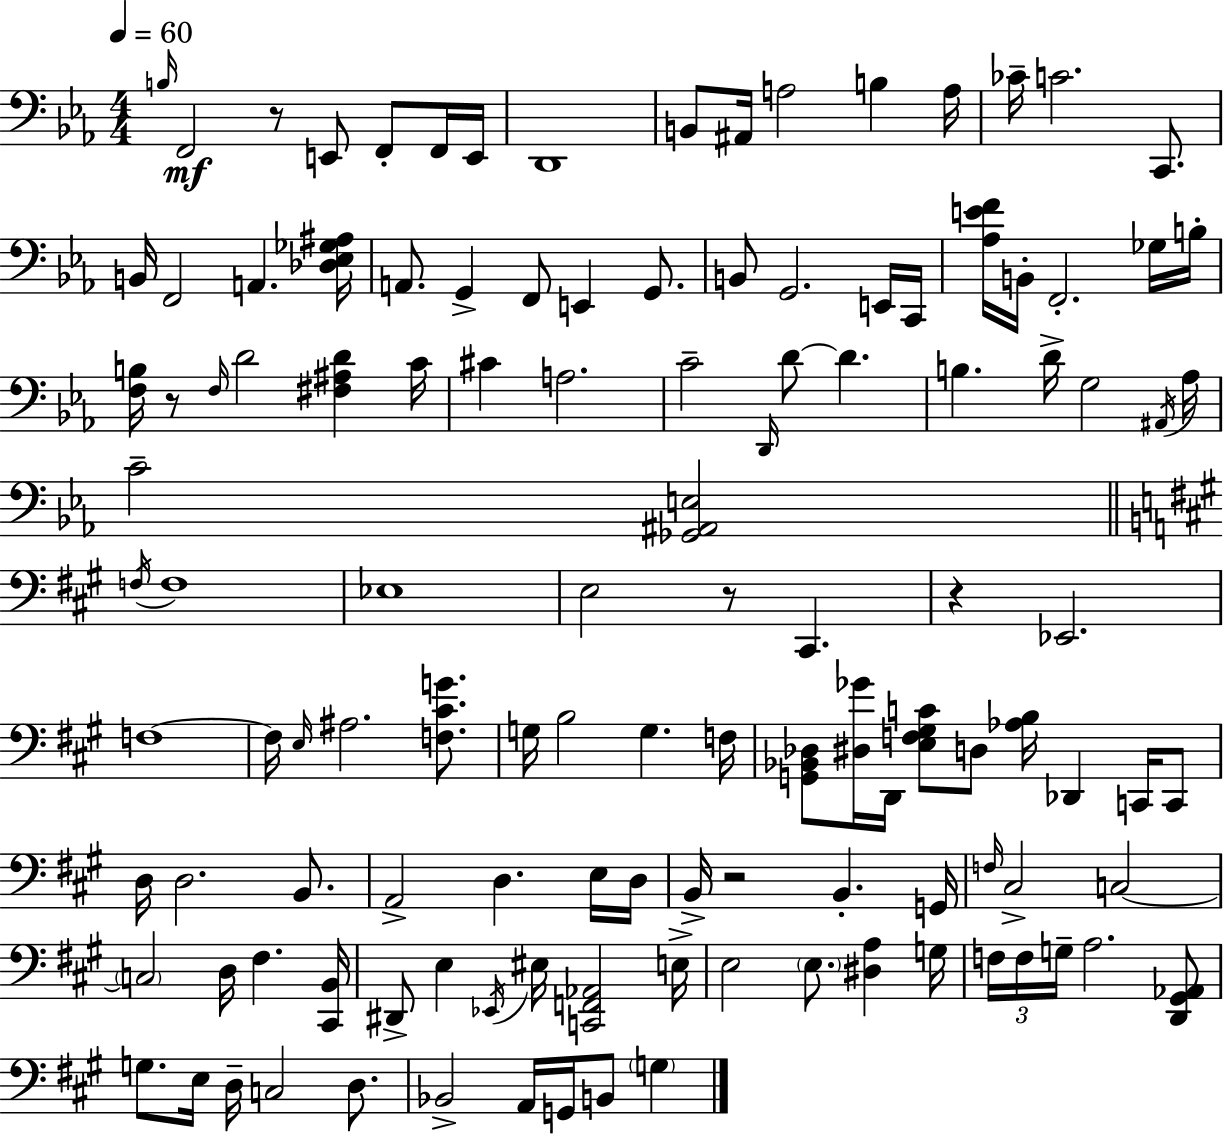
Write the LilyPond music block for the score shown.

{
  \clef bass
  \numericTimeSignature
  \time 4/4
  \key ees \major
  \tempo 4 = 60
  \grace { b16 }\mf f,2 r8 e,8 f,8-. f,16 e,16 | d,1 | b,8 ais,16 a2 b4 a16 | ces'16-- c'2. c,8. | \break b,16 f,2 a,4. <des ees ges ais>16 | a,8. g,4-> f,8 e,4 g,8. | b,8 g,2. e,16 c,16 | <aes e' f'>16 b,16-. f,2.-. ges16 b16-. | \break <f b>16 r8 \grace { f16 } d'2 <fis ais d'>4 c'16 | cis'4 a2. | c'2-- \grace { d,16 } d'8~ d'4. | b4. d'16-> g2 \acciaccatura { ais,16 } aes16 | \break c'2-- <ges, ais, e>2 | \bar "||" \break \key a \major \acciaccatura { f16 } f1 | ees1 | e2 r8 cis,4. | r4 ees,2. | \break f1~ | f16 \grace { e16 } ais2. <f cis' g'>8. | g16 b2 g4. f16 | <g, bes, des>8 <dis ges'>16 d,16 <e f gis c'>8 d8 <aes b>16 des,4 c,16 c,8 | \break d16 d2. b,8. | a,2-> d4. e16 d16 | b,16-> r2 b,4.-. g,16 | \grace { f16 } cis2-> c2~ | \break \parenthesize c2 d16 fis4. <cis, b,>16 | dis,8-> e4 \acciaccatura { ees,16 } eis16 <c, f, aes,>2 e16-> | e2 \parenthesize e8. <dis a>4 g16 | \tuplet 3/2 { f16 f16 g16-- } a2. <d, gis, aes,>8 | \break g8. e16 d16-- c2 d8. | bes,2-> a,16 g,16 b,8 \parenthesize g4 | \bar "|."
}